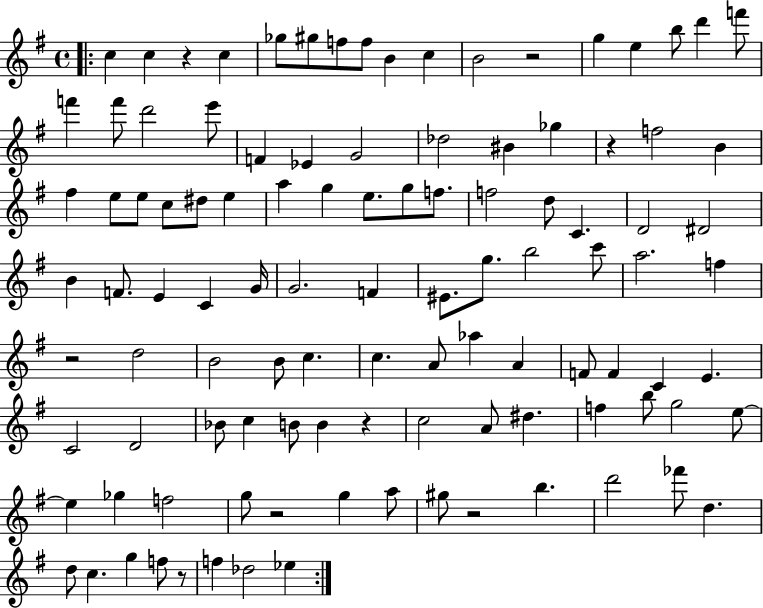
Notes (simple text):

C5/q C5/q R/q C5/q Gb5/e G#5/e F5/e F5/e B4/q C5/q B4/h R/h G5/q E5/q B5/e D6/q F6/e F6/q F6/e D6/h E6/e F4/q Eb4/q G4/h Db5/h B#4/q Gb5/q R/q F5/h B4/q F#5/q E5/e E5/e C5/e D#5/e E5/q A5/q G5/q E5/e. G5/e F5/e. F5/h D5/e C4/q. D4/h D#4/h B4/q F4/e. E4/q C4/q G4/s G4/h. F4/q E#4/e. G5/e. B5/h C6/e A5/h. F5/q R/h D5/h B4/h B4/e C5/q. C5/q. A4/e Ab5/q A4/q F4/e F4/q C4/q E4/q. C4/h D4/h Bb4/e C5/q B4/e B4/q R/q C5/h A4/e D#5/q. F5/q B5/e G5/h E5/e E5/q Gb5/q F5/h G5/e R/h G5/q A5/e G#5/e R/h B5/q. D6/h Fb6/e D5/q. D5/e C5/q. G5/q F5/e R/e F5/q Db5/h Eb5/q